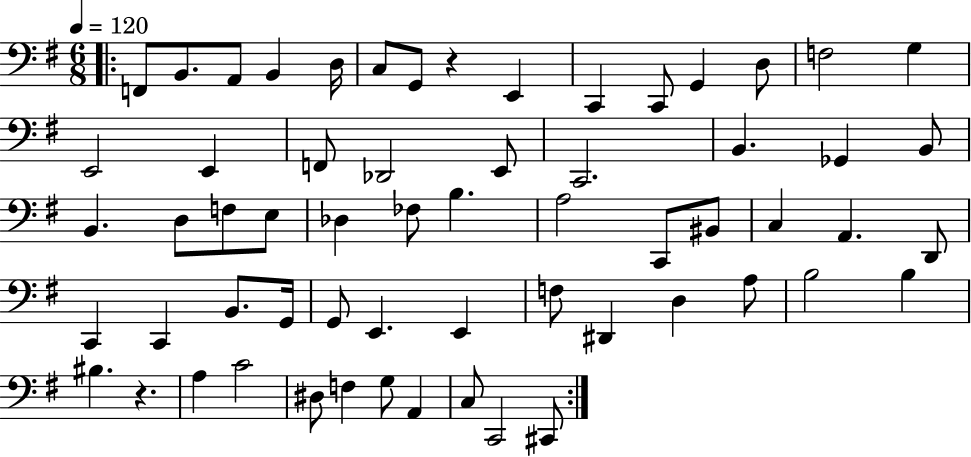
F2/e B2/e. A2/e B2/q D3/s C3/e G2/e R/q E2/q C2/q C2/e G2/q D3/e F3/h G3/q E2/h E2/q F2/e Db2/h E2/e C2/h. B2/q. Gb2/q B2/e B2/q. D3/e F3/e E3/e Db3/q Fb3/e B3/q. A3/h C2/e B#2/e C3/q A2/q. D2/e C2/q C2/q B2/e. G2/s G2/e E2/q. E2/q F3/e D#2/q D3/q A3/e B3/h B3/q B#3/q. R/q. A3/q C4/h D#3/e F3/q G3/e A2/q C3/e C2/h C#2/e